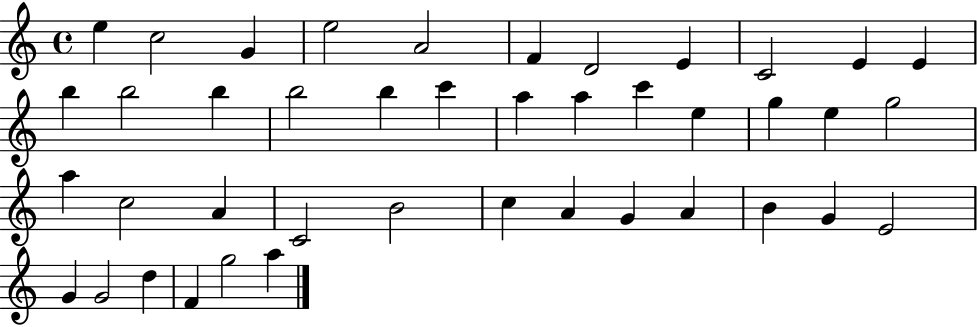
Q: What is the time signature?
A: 4/4